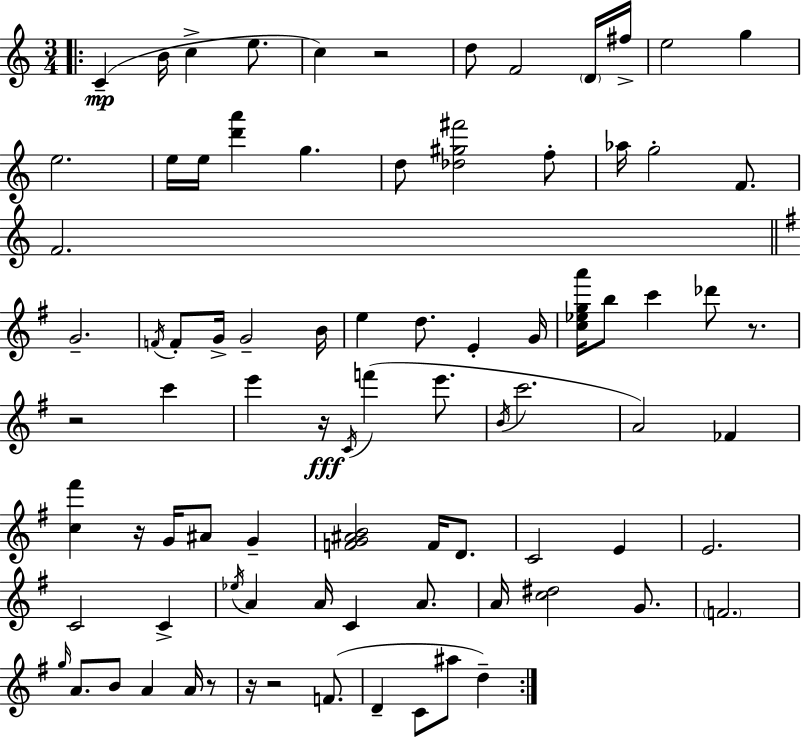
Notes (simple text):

C4/q B4/s C5/q E5/e. C5/q R/h D5/e F4/h D4/s F#5/s E5/h G5/q E5/h. E5/s E5/s [D6,A6]/q G5/q. D5/e [Db5,G#5,F#6]/h F5/e Ab5/s G5/h F4/e. F4/h. G4/h. {F4/s} F4/e G4/s G4/h B4/s E5/q D5/e. E4/q G4/s [C5,Eb5,G5,A6]/s B5/e C6/q Db6/e R/e. R/h C6/q E6/q R/s {C4/s} F6/q E6/e. {B4/s} C6/h. A4/h Fb4/q [C5,F#6]/q R/s G4/s A#4/e G4/q [F4,G4,A#4,B4]/h F4/s D4/e. C4/h E4/q E4/h. C4/h C4/q {Eb5/s} A4/q A4/s C4/q A4/e. A4/s [C5,D#5]/h G4/e. F4/h. {G5/s} A4/e. B4/e A4/q A4/s R/e R/s R/h F4/e. D4/q C4/e A#5/e D5/q